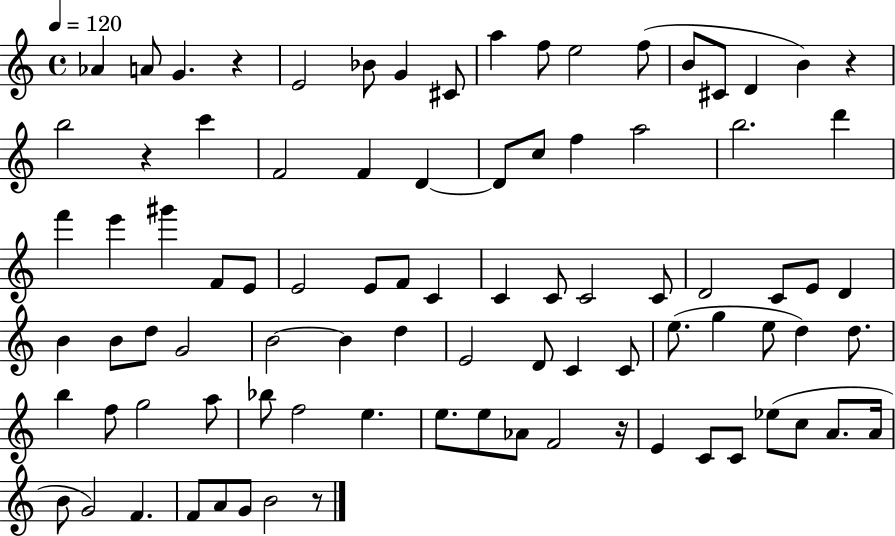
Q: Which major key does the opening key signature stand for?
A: C major